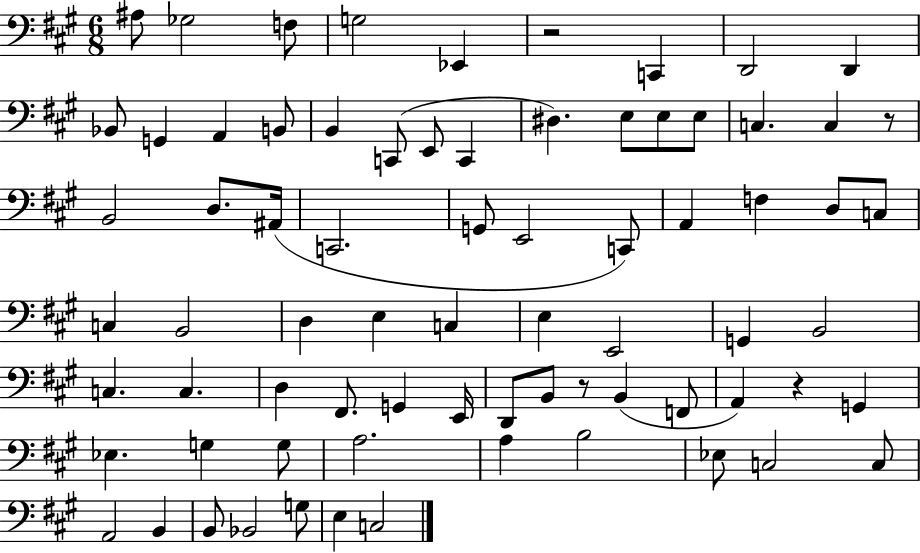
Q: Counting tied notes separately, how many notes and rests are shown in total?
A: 74